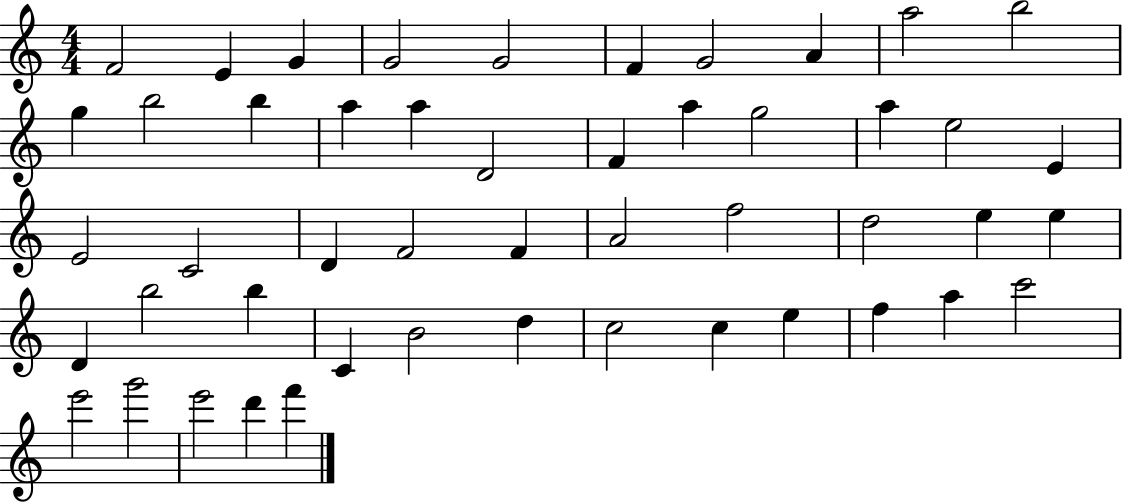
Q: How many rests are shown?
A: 0